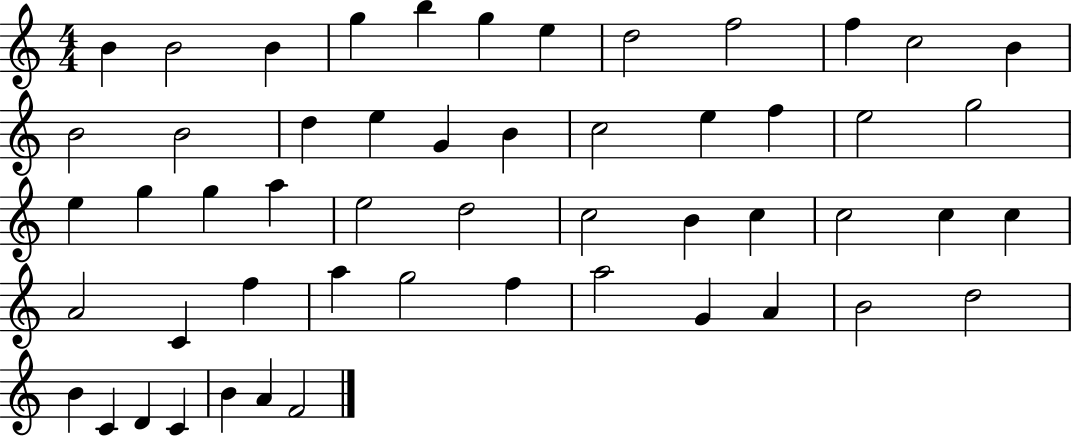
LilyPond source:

{
  \clef treble
  \numericTimeSignature
  \time 4/4
  \key c \major
  b'4 b'2 b'4 | g''4 b''4 g''4 e''4 | d''2 f''2 | f''4 c''2 b'4 | \break b'2 b'2 | d''4 e''4 g'4 b'4 | c''2 e''4 f''4 | e''2 g''2 | \break e''4 g''4 g''4 a''4 | e''2 d''2 | c''2 b'4 c''4 | c''2 c''4 c''4 | \break a'2 c'4 f''4 | a''4 g''2 f''4 | a''2 g'4 a'4 | b'2 d''2 | \break b'4 c'4 d'4 c'4 | b'4 a'4 f'2 | \bar "|."
}